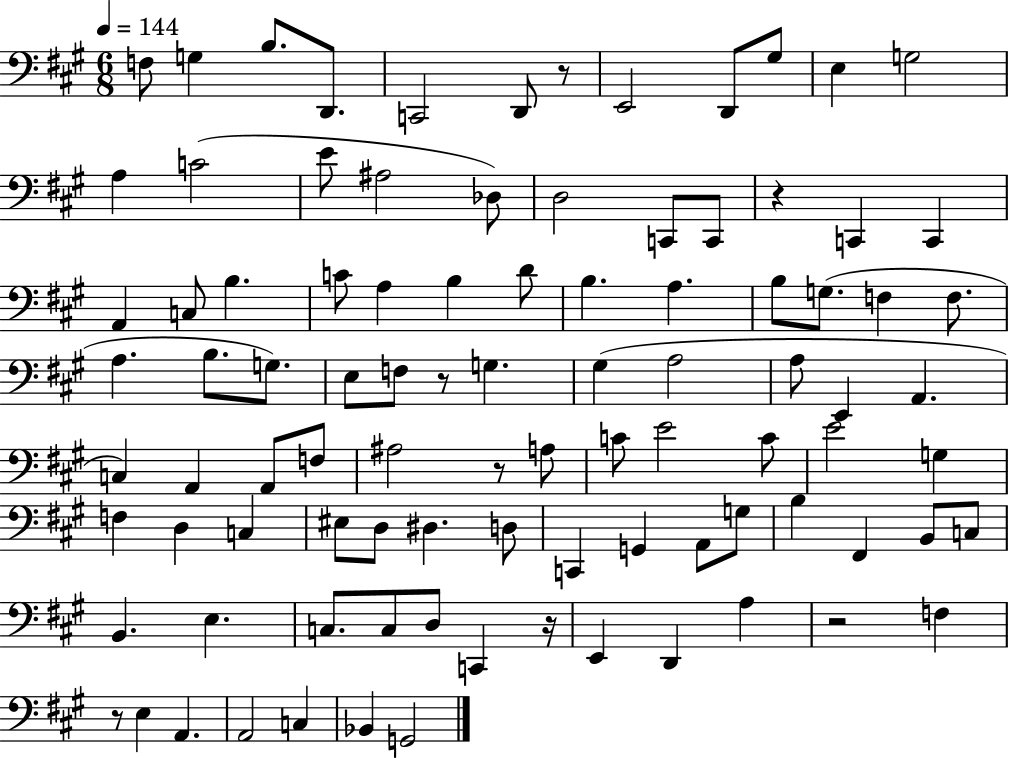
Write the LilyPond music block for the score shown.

{
  \clef bass
  \numericTimeSignature
  \time 6/8
  \key a \major
  \tempo 4 = 144
  f8 g4 b8. d,8. | c,2 d,8 r8 | e,2 d,8 gis8 | e4 g2 | \break a4 c'2( | e'8 ais2 des8) | d2 c,8 c,8 | r4 c,4 c,4 | \break a,4 c8 b4. | c'8 a4 b4 d'8 | b4. a4. | b8 g8.( f4 f8. | \break a4. b8. g8.) | e8 f8 r8 g4. | gis4( a2 | a8 e,4 a,4. | \break c4) a,4 a,8 f8 | ais2 r8 a8 | c'8 e'2 c'8 | e'2 g4 | \break f4 d4 c4 | eis8 d8 dis4. d8 | c,4 g,4 a,8 g8 | b4 fis,4 b,8 c8 | \break b,4. e4. | c8. c8 d8 c,4 r16 | e,4 d,4 a4 | r2 f4 | \break r8 e4 a,4. | a,2 c4 | bes,4 g,2 | \bar "|."
}